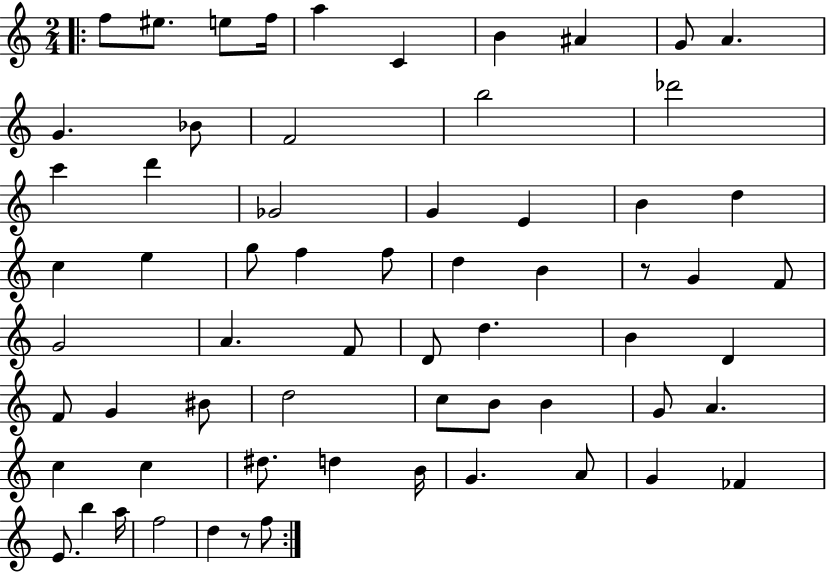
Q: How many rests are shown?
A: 2